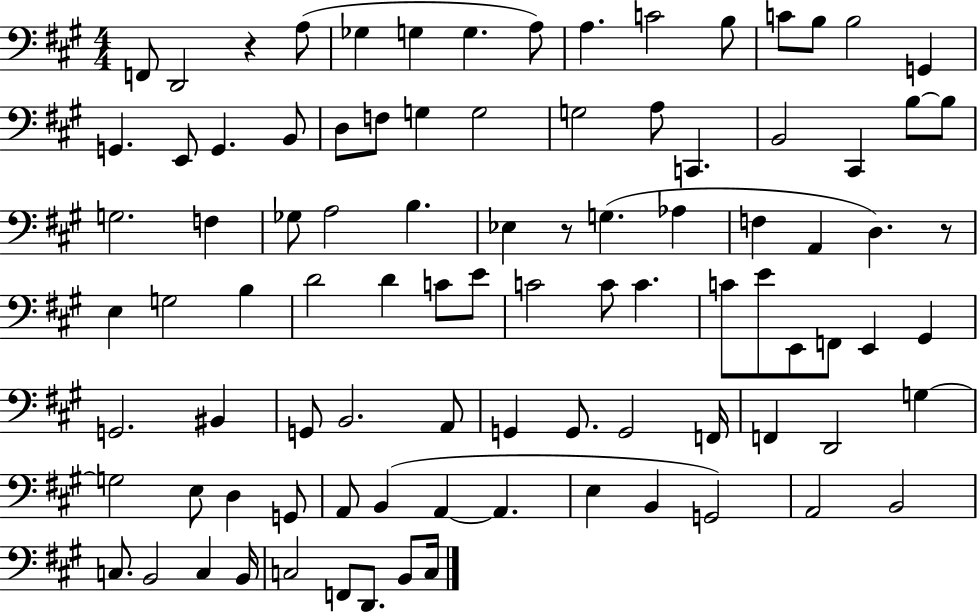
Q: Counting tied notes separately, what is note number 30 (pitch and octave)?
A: G3